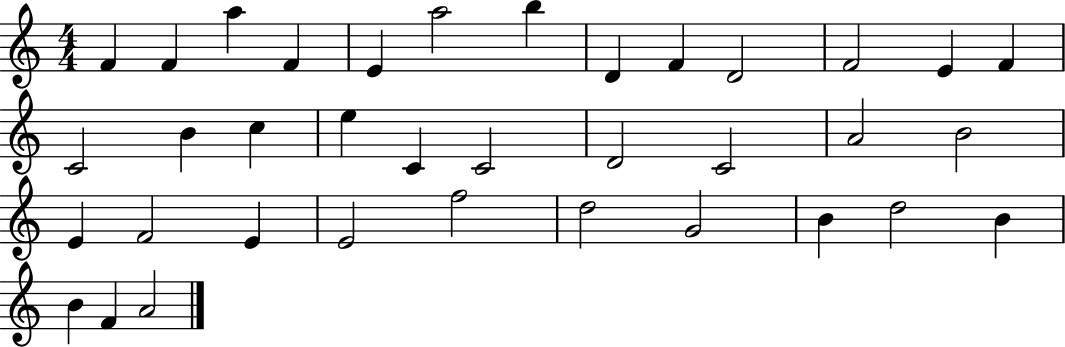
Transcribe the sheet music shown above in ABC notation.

X:1
T:
M:4/4
L:1/8
K:C
F2 F2 a2 F2 | E2 a4 b2 | D2 F2 D4 | F4 E2 F2 |
C4 B2 c2 | e2 C2 C4 | D4 C4 | A4 B4 |
E2 F4 E2 | E4 f4 | d4 G4 | B2 d4 B2 |
B2 F2 A4 |]